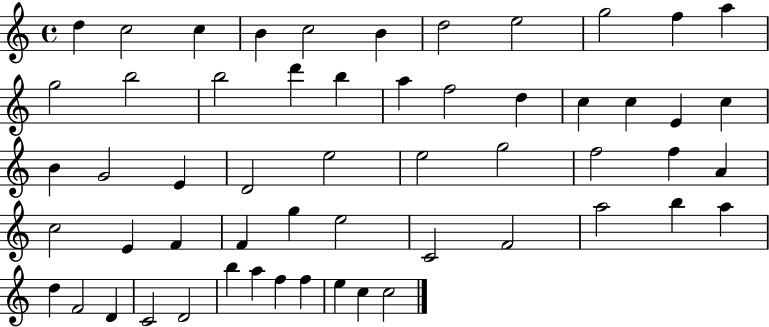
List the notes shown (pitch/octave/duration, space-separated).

D5/q C5/h C5/q B4/q C5/h B4/q D5/h E5/h G5/h F5/q A5/q G5/h B5/h B5/h D6/q B5/q A5/q F5/h D5/q C5/q C5/q E4/q C5/q B4/q G4/h E4/q D4/h E5/h E5/h G5/h F5/h F5/q A4/q C5/h E4/q F4/q F4/q G5/q E5/h C4/h F4/h A5/h B5/q A5/q D5/q F4/h D4/q C4/h D4/h B5/q A5/q F5/q F5/q E5/q C5/q C5/h